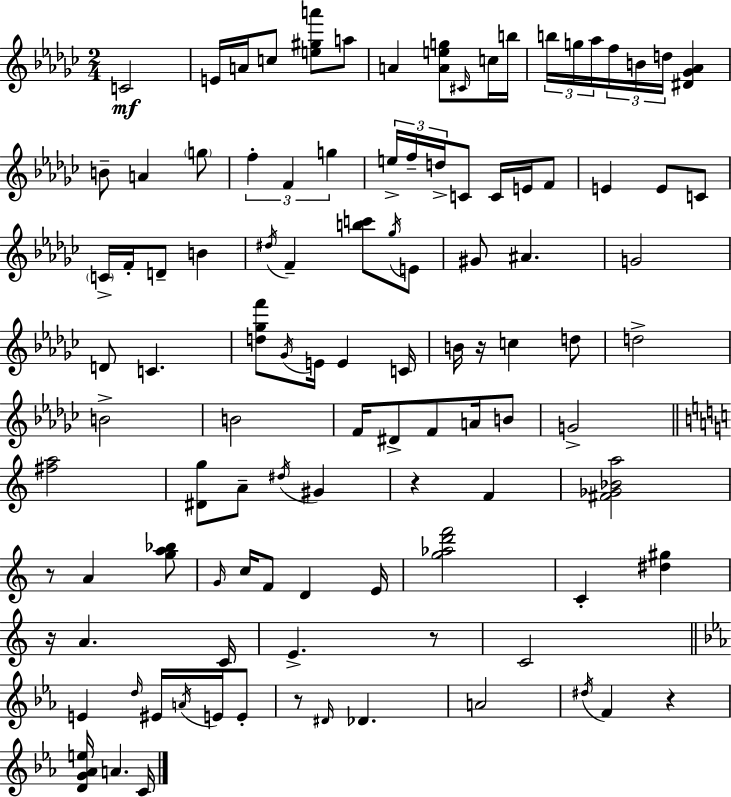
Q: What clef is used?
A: treble